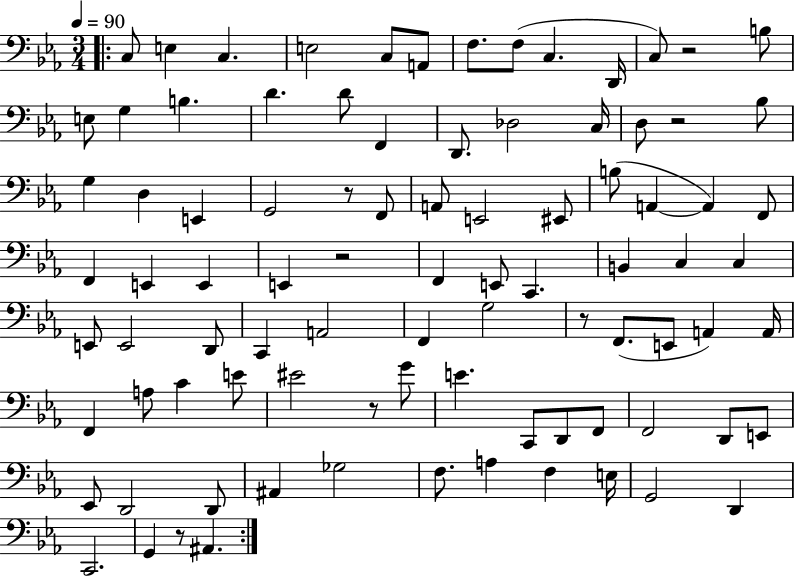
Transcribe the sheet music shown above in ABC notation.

X:1
T:
M:3/4
L:1/8
Q:1/4=90
K:Eb clef=bass
|: C, =E,2 C,3 | =E,4 C, =A,, | F,3/2 (F, C,3 D,,/2 | C,) z4 =B, |
=E, G,2 =B,3 | D3 D F,,2 | D,,3/2 _D,4 C,/2 | D, z4 B, |
G,2 D,2 =E,,2 | G,,4 z F,, | =A,, =E,,4 ^E,, | (=B, =A,,2- =A,,2) F,, |
F,,2 =E,,2 =E,,2 | =E,,2 z4 | F,,2 =E,, C,,3 | =B,,2 C,2 C,2 |
=E,, =E,,4 D,, | C,,2 =A,,4 | F,,2 G,4 | z (F,,3/2 =E,, =A,,2) =A,,/2 |
F,,2 =A, C2 =E | ^E4 z G | =E3 C,, D,, F,, | F,,4 D,, =E,, |
E,, D,,4 D,, | ^A,,2 _G,4 | F,3/2 =A,2 F,2 =E,/2 | G,,4 D,,2 |
C,,6 | G,,2 z ^A,,3 :|